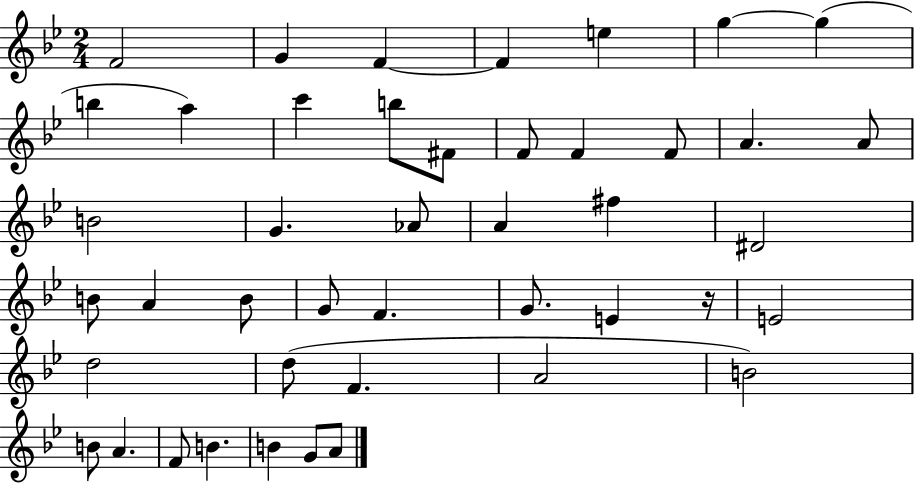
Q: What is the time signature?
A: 2/4